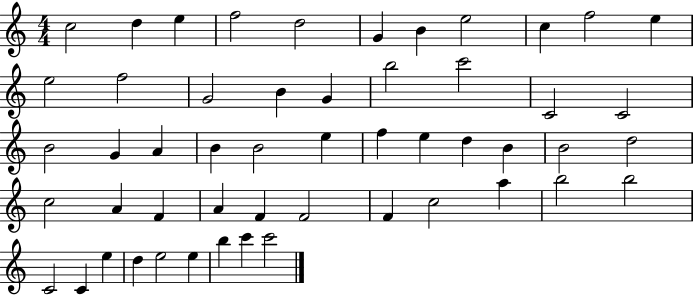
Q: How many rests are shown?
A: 0